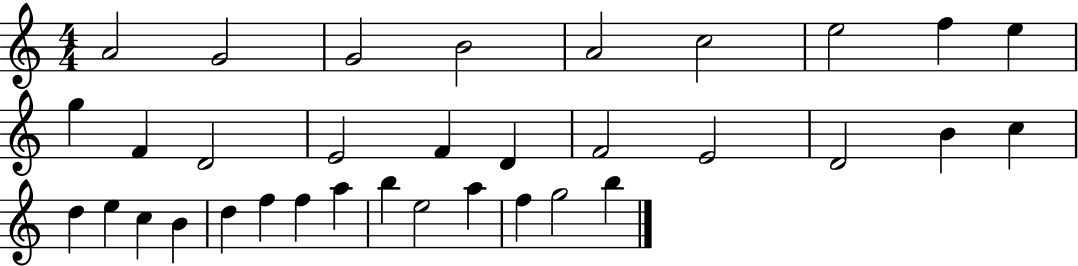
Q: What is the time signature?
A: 4/4